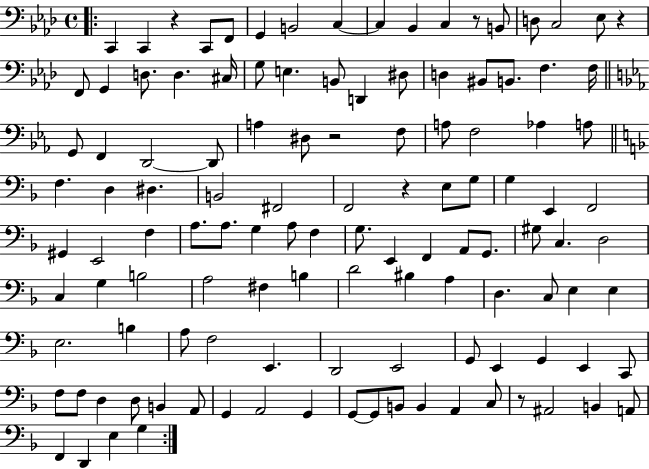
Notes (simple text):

C2/q C2/q R/q C2/e F2/e G2/q B2/h C3/q C3/q Bb2/q C3/q R/e B2/e D3/e C3/h Eb3/e R/q F2/e G2/q D3/e. D3/q. C#3/s G3/e E3/q. B2/e D2/q D#3/e D3/q B#2/e B2/e. F3/q. F3/s G2/e F2/q D2/h D2/e A3/q D#3/e R/h F3/e A3/e F3/h Ab3/q A3/e F3/q. D3/q D#3/q. B2/h F#2/h F2/h R/q E3/e G3/e G3/q E2/q F2/h G#2/q E2/h F3/q A3/e. A3/e. G3/q A3/e F3/q G3/e. E2/q F2/q A2/e G2/e. G#3/e C3/q. D3/h C3/q G3/q B3/h A3/h F#3/q B3/q D4/h B#3/q A3/q D3/q. C3/e E3/q E3/q E3/h. B3/q A3/e F3/h E2/q. D2/h E2/h G2/e E2/q G2/q E2/q C2/e F3/e F3/e D3/q D3/e B2/q A2/e G2/q A2/h G2/q G2/e G2/e B2/e B2/q A2/q C3/e R/e A#2/h B2/q A2/e F2/q D2/q E3/q G3/q